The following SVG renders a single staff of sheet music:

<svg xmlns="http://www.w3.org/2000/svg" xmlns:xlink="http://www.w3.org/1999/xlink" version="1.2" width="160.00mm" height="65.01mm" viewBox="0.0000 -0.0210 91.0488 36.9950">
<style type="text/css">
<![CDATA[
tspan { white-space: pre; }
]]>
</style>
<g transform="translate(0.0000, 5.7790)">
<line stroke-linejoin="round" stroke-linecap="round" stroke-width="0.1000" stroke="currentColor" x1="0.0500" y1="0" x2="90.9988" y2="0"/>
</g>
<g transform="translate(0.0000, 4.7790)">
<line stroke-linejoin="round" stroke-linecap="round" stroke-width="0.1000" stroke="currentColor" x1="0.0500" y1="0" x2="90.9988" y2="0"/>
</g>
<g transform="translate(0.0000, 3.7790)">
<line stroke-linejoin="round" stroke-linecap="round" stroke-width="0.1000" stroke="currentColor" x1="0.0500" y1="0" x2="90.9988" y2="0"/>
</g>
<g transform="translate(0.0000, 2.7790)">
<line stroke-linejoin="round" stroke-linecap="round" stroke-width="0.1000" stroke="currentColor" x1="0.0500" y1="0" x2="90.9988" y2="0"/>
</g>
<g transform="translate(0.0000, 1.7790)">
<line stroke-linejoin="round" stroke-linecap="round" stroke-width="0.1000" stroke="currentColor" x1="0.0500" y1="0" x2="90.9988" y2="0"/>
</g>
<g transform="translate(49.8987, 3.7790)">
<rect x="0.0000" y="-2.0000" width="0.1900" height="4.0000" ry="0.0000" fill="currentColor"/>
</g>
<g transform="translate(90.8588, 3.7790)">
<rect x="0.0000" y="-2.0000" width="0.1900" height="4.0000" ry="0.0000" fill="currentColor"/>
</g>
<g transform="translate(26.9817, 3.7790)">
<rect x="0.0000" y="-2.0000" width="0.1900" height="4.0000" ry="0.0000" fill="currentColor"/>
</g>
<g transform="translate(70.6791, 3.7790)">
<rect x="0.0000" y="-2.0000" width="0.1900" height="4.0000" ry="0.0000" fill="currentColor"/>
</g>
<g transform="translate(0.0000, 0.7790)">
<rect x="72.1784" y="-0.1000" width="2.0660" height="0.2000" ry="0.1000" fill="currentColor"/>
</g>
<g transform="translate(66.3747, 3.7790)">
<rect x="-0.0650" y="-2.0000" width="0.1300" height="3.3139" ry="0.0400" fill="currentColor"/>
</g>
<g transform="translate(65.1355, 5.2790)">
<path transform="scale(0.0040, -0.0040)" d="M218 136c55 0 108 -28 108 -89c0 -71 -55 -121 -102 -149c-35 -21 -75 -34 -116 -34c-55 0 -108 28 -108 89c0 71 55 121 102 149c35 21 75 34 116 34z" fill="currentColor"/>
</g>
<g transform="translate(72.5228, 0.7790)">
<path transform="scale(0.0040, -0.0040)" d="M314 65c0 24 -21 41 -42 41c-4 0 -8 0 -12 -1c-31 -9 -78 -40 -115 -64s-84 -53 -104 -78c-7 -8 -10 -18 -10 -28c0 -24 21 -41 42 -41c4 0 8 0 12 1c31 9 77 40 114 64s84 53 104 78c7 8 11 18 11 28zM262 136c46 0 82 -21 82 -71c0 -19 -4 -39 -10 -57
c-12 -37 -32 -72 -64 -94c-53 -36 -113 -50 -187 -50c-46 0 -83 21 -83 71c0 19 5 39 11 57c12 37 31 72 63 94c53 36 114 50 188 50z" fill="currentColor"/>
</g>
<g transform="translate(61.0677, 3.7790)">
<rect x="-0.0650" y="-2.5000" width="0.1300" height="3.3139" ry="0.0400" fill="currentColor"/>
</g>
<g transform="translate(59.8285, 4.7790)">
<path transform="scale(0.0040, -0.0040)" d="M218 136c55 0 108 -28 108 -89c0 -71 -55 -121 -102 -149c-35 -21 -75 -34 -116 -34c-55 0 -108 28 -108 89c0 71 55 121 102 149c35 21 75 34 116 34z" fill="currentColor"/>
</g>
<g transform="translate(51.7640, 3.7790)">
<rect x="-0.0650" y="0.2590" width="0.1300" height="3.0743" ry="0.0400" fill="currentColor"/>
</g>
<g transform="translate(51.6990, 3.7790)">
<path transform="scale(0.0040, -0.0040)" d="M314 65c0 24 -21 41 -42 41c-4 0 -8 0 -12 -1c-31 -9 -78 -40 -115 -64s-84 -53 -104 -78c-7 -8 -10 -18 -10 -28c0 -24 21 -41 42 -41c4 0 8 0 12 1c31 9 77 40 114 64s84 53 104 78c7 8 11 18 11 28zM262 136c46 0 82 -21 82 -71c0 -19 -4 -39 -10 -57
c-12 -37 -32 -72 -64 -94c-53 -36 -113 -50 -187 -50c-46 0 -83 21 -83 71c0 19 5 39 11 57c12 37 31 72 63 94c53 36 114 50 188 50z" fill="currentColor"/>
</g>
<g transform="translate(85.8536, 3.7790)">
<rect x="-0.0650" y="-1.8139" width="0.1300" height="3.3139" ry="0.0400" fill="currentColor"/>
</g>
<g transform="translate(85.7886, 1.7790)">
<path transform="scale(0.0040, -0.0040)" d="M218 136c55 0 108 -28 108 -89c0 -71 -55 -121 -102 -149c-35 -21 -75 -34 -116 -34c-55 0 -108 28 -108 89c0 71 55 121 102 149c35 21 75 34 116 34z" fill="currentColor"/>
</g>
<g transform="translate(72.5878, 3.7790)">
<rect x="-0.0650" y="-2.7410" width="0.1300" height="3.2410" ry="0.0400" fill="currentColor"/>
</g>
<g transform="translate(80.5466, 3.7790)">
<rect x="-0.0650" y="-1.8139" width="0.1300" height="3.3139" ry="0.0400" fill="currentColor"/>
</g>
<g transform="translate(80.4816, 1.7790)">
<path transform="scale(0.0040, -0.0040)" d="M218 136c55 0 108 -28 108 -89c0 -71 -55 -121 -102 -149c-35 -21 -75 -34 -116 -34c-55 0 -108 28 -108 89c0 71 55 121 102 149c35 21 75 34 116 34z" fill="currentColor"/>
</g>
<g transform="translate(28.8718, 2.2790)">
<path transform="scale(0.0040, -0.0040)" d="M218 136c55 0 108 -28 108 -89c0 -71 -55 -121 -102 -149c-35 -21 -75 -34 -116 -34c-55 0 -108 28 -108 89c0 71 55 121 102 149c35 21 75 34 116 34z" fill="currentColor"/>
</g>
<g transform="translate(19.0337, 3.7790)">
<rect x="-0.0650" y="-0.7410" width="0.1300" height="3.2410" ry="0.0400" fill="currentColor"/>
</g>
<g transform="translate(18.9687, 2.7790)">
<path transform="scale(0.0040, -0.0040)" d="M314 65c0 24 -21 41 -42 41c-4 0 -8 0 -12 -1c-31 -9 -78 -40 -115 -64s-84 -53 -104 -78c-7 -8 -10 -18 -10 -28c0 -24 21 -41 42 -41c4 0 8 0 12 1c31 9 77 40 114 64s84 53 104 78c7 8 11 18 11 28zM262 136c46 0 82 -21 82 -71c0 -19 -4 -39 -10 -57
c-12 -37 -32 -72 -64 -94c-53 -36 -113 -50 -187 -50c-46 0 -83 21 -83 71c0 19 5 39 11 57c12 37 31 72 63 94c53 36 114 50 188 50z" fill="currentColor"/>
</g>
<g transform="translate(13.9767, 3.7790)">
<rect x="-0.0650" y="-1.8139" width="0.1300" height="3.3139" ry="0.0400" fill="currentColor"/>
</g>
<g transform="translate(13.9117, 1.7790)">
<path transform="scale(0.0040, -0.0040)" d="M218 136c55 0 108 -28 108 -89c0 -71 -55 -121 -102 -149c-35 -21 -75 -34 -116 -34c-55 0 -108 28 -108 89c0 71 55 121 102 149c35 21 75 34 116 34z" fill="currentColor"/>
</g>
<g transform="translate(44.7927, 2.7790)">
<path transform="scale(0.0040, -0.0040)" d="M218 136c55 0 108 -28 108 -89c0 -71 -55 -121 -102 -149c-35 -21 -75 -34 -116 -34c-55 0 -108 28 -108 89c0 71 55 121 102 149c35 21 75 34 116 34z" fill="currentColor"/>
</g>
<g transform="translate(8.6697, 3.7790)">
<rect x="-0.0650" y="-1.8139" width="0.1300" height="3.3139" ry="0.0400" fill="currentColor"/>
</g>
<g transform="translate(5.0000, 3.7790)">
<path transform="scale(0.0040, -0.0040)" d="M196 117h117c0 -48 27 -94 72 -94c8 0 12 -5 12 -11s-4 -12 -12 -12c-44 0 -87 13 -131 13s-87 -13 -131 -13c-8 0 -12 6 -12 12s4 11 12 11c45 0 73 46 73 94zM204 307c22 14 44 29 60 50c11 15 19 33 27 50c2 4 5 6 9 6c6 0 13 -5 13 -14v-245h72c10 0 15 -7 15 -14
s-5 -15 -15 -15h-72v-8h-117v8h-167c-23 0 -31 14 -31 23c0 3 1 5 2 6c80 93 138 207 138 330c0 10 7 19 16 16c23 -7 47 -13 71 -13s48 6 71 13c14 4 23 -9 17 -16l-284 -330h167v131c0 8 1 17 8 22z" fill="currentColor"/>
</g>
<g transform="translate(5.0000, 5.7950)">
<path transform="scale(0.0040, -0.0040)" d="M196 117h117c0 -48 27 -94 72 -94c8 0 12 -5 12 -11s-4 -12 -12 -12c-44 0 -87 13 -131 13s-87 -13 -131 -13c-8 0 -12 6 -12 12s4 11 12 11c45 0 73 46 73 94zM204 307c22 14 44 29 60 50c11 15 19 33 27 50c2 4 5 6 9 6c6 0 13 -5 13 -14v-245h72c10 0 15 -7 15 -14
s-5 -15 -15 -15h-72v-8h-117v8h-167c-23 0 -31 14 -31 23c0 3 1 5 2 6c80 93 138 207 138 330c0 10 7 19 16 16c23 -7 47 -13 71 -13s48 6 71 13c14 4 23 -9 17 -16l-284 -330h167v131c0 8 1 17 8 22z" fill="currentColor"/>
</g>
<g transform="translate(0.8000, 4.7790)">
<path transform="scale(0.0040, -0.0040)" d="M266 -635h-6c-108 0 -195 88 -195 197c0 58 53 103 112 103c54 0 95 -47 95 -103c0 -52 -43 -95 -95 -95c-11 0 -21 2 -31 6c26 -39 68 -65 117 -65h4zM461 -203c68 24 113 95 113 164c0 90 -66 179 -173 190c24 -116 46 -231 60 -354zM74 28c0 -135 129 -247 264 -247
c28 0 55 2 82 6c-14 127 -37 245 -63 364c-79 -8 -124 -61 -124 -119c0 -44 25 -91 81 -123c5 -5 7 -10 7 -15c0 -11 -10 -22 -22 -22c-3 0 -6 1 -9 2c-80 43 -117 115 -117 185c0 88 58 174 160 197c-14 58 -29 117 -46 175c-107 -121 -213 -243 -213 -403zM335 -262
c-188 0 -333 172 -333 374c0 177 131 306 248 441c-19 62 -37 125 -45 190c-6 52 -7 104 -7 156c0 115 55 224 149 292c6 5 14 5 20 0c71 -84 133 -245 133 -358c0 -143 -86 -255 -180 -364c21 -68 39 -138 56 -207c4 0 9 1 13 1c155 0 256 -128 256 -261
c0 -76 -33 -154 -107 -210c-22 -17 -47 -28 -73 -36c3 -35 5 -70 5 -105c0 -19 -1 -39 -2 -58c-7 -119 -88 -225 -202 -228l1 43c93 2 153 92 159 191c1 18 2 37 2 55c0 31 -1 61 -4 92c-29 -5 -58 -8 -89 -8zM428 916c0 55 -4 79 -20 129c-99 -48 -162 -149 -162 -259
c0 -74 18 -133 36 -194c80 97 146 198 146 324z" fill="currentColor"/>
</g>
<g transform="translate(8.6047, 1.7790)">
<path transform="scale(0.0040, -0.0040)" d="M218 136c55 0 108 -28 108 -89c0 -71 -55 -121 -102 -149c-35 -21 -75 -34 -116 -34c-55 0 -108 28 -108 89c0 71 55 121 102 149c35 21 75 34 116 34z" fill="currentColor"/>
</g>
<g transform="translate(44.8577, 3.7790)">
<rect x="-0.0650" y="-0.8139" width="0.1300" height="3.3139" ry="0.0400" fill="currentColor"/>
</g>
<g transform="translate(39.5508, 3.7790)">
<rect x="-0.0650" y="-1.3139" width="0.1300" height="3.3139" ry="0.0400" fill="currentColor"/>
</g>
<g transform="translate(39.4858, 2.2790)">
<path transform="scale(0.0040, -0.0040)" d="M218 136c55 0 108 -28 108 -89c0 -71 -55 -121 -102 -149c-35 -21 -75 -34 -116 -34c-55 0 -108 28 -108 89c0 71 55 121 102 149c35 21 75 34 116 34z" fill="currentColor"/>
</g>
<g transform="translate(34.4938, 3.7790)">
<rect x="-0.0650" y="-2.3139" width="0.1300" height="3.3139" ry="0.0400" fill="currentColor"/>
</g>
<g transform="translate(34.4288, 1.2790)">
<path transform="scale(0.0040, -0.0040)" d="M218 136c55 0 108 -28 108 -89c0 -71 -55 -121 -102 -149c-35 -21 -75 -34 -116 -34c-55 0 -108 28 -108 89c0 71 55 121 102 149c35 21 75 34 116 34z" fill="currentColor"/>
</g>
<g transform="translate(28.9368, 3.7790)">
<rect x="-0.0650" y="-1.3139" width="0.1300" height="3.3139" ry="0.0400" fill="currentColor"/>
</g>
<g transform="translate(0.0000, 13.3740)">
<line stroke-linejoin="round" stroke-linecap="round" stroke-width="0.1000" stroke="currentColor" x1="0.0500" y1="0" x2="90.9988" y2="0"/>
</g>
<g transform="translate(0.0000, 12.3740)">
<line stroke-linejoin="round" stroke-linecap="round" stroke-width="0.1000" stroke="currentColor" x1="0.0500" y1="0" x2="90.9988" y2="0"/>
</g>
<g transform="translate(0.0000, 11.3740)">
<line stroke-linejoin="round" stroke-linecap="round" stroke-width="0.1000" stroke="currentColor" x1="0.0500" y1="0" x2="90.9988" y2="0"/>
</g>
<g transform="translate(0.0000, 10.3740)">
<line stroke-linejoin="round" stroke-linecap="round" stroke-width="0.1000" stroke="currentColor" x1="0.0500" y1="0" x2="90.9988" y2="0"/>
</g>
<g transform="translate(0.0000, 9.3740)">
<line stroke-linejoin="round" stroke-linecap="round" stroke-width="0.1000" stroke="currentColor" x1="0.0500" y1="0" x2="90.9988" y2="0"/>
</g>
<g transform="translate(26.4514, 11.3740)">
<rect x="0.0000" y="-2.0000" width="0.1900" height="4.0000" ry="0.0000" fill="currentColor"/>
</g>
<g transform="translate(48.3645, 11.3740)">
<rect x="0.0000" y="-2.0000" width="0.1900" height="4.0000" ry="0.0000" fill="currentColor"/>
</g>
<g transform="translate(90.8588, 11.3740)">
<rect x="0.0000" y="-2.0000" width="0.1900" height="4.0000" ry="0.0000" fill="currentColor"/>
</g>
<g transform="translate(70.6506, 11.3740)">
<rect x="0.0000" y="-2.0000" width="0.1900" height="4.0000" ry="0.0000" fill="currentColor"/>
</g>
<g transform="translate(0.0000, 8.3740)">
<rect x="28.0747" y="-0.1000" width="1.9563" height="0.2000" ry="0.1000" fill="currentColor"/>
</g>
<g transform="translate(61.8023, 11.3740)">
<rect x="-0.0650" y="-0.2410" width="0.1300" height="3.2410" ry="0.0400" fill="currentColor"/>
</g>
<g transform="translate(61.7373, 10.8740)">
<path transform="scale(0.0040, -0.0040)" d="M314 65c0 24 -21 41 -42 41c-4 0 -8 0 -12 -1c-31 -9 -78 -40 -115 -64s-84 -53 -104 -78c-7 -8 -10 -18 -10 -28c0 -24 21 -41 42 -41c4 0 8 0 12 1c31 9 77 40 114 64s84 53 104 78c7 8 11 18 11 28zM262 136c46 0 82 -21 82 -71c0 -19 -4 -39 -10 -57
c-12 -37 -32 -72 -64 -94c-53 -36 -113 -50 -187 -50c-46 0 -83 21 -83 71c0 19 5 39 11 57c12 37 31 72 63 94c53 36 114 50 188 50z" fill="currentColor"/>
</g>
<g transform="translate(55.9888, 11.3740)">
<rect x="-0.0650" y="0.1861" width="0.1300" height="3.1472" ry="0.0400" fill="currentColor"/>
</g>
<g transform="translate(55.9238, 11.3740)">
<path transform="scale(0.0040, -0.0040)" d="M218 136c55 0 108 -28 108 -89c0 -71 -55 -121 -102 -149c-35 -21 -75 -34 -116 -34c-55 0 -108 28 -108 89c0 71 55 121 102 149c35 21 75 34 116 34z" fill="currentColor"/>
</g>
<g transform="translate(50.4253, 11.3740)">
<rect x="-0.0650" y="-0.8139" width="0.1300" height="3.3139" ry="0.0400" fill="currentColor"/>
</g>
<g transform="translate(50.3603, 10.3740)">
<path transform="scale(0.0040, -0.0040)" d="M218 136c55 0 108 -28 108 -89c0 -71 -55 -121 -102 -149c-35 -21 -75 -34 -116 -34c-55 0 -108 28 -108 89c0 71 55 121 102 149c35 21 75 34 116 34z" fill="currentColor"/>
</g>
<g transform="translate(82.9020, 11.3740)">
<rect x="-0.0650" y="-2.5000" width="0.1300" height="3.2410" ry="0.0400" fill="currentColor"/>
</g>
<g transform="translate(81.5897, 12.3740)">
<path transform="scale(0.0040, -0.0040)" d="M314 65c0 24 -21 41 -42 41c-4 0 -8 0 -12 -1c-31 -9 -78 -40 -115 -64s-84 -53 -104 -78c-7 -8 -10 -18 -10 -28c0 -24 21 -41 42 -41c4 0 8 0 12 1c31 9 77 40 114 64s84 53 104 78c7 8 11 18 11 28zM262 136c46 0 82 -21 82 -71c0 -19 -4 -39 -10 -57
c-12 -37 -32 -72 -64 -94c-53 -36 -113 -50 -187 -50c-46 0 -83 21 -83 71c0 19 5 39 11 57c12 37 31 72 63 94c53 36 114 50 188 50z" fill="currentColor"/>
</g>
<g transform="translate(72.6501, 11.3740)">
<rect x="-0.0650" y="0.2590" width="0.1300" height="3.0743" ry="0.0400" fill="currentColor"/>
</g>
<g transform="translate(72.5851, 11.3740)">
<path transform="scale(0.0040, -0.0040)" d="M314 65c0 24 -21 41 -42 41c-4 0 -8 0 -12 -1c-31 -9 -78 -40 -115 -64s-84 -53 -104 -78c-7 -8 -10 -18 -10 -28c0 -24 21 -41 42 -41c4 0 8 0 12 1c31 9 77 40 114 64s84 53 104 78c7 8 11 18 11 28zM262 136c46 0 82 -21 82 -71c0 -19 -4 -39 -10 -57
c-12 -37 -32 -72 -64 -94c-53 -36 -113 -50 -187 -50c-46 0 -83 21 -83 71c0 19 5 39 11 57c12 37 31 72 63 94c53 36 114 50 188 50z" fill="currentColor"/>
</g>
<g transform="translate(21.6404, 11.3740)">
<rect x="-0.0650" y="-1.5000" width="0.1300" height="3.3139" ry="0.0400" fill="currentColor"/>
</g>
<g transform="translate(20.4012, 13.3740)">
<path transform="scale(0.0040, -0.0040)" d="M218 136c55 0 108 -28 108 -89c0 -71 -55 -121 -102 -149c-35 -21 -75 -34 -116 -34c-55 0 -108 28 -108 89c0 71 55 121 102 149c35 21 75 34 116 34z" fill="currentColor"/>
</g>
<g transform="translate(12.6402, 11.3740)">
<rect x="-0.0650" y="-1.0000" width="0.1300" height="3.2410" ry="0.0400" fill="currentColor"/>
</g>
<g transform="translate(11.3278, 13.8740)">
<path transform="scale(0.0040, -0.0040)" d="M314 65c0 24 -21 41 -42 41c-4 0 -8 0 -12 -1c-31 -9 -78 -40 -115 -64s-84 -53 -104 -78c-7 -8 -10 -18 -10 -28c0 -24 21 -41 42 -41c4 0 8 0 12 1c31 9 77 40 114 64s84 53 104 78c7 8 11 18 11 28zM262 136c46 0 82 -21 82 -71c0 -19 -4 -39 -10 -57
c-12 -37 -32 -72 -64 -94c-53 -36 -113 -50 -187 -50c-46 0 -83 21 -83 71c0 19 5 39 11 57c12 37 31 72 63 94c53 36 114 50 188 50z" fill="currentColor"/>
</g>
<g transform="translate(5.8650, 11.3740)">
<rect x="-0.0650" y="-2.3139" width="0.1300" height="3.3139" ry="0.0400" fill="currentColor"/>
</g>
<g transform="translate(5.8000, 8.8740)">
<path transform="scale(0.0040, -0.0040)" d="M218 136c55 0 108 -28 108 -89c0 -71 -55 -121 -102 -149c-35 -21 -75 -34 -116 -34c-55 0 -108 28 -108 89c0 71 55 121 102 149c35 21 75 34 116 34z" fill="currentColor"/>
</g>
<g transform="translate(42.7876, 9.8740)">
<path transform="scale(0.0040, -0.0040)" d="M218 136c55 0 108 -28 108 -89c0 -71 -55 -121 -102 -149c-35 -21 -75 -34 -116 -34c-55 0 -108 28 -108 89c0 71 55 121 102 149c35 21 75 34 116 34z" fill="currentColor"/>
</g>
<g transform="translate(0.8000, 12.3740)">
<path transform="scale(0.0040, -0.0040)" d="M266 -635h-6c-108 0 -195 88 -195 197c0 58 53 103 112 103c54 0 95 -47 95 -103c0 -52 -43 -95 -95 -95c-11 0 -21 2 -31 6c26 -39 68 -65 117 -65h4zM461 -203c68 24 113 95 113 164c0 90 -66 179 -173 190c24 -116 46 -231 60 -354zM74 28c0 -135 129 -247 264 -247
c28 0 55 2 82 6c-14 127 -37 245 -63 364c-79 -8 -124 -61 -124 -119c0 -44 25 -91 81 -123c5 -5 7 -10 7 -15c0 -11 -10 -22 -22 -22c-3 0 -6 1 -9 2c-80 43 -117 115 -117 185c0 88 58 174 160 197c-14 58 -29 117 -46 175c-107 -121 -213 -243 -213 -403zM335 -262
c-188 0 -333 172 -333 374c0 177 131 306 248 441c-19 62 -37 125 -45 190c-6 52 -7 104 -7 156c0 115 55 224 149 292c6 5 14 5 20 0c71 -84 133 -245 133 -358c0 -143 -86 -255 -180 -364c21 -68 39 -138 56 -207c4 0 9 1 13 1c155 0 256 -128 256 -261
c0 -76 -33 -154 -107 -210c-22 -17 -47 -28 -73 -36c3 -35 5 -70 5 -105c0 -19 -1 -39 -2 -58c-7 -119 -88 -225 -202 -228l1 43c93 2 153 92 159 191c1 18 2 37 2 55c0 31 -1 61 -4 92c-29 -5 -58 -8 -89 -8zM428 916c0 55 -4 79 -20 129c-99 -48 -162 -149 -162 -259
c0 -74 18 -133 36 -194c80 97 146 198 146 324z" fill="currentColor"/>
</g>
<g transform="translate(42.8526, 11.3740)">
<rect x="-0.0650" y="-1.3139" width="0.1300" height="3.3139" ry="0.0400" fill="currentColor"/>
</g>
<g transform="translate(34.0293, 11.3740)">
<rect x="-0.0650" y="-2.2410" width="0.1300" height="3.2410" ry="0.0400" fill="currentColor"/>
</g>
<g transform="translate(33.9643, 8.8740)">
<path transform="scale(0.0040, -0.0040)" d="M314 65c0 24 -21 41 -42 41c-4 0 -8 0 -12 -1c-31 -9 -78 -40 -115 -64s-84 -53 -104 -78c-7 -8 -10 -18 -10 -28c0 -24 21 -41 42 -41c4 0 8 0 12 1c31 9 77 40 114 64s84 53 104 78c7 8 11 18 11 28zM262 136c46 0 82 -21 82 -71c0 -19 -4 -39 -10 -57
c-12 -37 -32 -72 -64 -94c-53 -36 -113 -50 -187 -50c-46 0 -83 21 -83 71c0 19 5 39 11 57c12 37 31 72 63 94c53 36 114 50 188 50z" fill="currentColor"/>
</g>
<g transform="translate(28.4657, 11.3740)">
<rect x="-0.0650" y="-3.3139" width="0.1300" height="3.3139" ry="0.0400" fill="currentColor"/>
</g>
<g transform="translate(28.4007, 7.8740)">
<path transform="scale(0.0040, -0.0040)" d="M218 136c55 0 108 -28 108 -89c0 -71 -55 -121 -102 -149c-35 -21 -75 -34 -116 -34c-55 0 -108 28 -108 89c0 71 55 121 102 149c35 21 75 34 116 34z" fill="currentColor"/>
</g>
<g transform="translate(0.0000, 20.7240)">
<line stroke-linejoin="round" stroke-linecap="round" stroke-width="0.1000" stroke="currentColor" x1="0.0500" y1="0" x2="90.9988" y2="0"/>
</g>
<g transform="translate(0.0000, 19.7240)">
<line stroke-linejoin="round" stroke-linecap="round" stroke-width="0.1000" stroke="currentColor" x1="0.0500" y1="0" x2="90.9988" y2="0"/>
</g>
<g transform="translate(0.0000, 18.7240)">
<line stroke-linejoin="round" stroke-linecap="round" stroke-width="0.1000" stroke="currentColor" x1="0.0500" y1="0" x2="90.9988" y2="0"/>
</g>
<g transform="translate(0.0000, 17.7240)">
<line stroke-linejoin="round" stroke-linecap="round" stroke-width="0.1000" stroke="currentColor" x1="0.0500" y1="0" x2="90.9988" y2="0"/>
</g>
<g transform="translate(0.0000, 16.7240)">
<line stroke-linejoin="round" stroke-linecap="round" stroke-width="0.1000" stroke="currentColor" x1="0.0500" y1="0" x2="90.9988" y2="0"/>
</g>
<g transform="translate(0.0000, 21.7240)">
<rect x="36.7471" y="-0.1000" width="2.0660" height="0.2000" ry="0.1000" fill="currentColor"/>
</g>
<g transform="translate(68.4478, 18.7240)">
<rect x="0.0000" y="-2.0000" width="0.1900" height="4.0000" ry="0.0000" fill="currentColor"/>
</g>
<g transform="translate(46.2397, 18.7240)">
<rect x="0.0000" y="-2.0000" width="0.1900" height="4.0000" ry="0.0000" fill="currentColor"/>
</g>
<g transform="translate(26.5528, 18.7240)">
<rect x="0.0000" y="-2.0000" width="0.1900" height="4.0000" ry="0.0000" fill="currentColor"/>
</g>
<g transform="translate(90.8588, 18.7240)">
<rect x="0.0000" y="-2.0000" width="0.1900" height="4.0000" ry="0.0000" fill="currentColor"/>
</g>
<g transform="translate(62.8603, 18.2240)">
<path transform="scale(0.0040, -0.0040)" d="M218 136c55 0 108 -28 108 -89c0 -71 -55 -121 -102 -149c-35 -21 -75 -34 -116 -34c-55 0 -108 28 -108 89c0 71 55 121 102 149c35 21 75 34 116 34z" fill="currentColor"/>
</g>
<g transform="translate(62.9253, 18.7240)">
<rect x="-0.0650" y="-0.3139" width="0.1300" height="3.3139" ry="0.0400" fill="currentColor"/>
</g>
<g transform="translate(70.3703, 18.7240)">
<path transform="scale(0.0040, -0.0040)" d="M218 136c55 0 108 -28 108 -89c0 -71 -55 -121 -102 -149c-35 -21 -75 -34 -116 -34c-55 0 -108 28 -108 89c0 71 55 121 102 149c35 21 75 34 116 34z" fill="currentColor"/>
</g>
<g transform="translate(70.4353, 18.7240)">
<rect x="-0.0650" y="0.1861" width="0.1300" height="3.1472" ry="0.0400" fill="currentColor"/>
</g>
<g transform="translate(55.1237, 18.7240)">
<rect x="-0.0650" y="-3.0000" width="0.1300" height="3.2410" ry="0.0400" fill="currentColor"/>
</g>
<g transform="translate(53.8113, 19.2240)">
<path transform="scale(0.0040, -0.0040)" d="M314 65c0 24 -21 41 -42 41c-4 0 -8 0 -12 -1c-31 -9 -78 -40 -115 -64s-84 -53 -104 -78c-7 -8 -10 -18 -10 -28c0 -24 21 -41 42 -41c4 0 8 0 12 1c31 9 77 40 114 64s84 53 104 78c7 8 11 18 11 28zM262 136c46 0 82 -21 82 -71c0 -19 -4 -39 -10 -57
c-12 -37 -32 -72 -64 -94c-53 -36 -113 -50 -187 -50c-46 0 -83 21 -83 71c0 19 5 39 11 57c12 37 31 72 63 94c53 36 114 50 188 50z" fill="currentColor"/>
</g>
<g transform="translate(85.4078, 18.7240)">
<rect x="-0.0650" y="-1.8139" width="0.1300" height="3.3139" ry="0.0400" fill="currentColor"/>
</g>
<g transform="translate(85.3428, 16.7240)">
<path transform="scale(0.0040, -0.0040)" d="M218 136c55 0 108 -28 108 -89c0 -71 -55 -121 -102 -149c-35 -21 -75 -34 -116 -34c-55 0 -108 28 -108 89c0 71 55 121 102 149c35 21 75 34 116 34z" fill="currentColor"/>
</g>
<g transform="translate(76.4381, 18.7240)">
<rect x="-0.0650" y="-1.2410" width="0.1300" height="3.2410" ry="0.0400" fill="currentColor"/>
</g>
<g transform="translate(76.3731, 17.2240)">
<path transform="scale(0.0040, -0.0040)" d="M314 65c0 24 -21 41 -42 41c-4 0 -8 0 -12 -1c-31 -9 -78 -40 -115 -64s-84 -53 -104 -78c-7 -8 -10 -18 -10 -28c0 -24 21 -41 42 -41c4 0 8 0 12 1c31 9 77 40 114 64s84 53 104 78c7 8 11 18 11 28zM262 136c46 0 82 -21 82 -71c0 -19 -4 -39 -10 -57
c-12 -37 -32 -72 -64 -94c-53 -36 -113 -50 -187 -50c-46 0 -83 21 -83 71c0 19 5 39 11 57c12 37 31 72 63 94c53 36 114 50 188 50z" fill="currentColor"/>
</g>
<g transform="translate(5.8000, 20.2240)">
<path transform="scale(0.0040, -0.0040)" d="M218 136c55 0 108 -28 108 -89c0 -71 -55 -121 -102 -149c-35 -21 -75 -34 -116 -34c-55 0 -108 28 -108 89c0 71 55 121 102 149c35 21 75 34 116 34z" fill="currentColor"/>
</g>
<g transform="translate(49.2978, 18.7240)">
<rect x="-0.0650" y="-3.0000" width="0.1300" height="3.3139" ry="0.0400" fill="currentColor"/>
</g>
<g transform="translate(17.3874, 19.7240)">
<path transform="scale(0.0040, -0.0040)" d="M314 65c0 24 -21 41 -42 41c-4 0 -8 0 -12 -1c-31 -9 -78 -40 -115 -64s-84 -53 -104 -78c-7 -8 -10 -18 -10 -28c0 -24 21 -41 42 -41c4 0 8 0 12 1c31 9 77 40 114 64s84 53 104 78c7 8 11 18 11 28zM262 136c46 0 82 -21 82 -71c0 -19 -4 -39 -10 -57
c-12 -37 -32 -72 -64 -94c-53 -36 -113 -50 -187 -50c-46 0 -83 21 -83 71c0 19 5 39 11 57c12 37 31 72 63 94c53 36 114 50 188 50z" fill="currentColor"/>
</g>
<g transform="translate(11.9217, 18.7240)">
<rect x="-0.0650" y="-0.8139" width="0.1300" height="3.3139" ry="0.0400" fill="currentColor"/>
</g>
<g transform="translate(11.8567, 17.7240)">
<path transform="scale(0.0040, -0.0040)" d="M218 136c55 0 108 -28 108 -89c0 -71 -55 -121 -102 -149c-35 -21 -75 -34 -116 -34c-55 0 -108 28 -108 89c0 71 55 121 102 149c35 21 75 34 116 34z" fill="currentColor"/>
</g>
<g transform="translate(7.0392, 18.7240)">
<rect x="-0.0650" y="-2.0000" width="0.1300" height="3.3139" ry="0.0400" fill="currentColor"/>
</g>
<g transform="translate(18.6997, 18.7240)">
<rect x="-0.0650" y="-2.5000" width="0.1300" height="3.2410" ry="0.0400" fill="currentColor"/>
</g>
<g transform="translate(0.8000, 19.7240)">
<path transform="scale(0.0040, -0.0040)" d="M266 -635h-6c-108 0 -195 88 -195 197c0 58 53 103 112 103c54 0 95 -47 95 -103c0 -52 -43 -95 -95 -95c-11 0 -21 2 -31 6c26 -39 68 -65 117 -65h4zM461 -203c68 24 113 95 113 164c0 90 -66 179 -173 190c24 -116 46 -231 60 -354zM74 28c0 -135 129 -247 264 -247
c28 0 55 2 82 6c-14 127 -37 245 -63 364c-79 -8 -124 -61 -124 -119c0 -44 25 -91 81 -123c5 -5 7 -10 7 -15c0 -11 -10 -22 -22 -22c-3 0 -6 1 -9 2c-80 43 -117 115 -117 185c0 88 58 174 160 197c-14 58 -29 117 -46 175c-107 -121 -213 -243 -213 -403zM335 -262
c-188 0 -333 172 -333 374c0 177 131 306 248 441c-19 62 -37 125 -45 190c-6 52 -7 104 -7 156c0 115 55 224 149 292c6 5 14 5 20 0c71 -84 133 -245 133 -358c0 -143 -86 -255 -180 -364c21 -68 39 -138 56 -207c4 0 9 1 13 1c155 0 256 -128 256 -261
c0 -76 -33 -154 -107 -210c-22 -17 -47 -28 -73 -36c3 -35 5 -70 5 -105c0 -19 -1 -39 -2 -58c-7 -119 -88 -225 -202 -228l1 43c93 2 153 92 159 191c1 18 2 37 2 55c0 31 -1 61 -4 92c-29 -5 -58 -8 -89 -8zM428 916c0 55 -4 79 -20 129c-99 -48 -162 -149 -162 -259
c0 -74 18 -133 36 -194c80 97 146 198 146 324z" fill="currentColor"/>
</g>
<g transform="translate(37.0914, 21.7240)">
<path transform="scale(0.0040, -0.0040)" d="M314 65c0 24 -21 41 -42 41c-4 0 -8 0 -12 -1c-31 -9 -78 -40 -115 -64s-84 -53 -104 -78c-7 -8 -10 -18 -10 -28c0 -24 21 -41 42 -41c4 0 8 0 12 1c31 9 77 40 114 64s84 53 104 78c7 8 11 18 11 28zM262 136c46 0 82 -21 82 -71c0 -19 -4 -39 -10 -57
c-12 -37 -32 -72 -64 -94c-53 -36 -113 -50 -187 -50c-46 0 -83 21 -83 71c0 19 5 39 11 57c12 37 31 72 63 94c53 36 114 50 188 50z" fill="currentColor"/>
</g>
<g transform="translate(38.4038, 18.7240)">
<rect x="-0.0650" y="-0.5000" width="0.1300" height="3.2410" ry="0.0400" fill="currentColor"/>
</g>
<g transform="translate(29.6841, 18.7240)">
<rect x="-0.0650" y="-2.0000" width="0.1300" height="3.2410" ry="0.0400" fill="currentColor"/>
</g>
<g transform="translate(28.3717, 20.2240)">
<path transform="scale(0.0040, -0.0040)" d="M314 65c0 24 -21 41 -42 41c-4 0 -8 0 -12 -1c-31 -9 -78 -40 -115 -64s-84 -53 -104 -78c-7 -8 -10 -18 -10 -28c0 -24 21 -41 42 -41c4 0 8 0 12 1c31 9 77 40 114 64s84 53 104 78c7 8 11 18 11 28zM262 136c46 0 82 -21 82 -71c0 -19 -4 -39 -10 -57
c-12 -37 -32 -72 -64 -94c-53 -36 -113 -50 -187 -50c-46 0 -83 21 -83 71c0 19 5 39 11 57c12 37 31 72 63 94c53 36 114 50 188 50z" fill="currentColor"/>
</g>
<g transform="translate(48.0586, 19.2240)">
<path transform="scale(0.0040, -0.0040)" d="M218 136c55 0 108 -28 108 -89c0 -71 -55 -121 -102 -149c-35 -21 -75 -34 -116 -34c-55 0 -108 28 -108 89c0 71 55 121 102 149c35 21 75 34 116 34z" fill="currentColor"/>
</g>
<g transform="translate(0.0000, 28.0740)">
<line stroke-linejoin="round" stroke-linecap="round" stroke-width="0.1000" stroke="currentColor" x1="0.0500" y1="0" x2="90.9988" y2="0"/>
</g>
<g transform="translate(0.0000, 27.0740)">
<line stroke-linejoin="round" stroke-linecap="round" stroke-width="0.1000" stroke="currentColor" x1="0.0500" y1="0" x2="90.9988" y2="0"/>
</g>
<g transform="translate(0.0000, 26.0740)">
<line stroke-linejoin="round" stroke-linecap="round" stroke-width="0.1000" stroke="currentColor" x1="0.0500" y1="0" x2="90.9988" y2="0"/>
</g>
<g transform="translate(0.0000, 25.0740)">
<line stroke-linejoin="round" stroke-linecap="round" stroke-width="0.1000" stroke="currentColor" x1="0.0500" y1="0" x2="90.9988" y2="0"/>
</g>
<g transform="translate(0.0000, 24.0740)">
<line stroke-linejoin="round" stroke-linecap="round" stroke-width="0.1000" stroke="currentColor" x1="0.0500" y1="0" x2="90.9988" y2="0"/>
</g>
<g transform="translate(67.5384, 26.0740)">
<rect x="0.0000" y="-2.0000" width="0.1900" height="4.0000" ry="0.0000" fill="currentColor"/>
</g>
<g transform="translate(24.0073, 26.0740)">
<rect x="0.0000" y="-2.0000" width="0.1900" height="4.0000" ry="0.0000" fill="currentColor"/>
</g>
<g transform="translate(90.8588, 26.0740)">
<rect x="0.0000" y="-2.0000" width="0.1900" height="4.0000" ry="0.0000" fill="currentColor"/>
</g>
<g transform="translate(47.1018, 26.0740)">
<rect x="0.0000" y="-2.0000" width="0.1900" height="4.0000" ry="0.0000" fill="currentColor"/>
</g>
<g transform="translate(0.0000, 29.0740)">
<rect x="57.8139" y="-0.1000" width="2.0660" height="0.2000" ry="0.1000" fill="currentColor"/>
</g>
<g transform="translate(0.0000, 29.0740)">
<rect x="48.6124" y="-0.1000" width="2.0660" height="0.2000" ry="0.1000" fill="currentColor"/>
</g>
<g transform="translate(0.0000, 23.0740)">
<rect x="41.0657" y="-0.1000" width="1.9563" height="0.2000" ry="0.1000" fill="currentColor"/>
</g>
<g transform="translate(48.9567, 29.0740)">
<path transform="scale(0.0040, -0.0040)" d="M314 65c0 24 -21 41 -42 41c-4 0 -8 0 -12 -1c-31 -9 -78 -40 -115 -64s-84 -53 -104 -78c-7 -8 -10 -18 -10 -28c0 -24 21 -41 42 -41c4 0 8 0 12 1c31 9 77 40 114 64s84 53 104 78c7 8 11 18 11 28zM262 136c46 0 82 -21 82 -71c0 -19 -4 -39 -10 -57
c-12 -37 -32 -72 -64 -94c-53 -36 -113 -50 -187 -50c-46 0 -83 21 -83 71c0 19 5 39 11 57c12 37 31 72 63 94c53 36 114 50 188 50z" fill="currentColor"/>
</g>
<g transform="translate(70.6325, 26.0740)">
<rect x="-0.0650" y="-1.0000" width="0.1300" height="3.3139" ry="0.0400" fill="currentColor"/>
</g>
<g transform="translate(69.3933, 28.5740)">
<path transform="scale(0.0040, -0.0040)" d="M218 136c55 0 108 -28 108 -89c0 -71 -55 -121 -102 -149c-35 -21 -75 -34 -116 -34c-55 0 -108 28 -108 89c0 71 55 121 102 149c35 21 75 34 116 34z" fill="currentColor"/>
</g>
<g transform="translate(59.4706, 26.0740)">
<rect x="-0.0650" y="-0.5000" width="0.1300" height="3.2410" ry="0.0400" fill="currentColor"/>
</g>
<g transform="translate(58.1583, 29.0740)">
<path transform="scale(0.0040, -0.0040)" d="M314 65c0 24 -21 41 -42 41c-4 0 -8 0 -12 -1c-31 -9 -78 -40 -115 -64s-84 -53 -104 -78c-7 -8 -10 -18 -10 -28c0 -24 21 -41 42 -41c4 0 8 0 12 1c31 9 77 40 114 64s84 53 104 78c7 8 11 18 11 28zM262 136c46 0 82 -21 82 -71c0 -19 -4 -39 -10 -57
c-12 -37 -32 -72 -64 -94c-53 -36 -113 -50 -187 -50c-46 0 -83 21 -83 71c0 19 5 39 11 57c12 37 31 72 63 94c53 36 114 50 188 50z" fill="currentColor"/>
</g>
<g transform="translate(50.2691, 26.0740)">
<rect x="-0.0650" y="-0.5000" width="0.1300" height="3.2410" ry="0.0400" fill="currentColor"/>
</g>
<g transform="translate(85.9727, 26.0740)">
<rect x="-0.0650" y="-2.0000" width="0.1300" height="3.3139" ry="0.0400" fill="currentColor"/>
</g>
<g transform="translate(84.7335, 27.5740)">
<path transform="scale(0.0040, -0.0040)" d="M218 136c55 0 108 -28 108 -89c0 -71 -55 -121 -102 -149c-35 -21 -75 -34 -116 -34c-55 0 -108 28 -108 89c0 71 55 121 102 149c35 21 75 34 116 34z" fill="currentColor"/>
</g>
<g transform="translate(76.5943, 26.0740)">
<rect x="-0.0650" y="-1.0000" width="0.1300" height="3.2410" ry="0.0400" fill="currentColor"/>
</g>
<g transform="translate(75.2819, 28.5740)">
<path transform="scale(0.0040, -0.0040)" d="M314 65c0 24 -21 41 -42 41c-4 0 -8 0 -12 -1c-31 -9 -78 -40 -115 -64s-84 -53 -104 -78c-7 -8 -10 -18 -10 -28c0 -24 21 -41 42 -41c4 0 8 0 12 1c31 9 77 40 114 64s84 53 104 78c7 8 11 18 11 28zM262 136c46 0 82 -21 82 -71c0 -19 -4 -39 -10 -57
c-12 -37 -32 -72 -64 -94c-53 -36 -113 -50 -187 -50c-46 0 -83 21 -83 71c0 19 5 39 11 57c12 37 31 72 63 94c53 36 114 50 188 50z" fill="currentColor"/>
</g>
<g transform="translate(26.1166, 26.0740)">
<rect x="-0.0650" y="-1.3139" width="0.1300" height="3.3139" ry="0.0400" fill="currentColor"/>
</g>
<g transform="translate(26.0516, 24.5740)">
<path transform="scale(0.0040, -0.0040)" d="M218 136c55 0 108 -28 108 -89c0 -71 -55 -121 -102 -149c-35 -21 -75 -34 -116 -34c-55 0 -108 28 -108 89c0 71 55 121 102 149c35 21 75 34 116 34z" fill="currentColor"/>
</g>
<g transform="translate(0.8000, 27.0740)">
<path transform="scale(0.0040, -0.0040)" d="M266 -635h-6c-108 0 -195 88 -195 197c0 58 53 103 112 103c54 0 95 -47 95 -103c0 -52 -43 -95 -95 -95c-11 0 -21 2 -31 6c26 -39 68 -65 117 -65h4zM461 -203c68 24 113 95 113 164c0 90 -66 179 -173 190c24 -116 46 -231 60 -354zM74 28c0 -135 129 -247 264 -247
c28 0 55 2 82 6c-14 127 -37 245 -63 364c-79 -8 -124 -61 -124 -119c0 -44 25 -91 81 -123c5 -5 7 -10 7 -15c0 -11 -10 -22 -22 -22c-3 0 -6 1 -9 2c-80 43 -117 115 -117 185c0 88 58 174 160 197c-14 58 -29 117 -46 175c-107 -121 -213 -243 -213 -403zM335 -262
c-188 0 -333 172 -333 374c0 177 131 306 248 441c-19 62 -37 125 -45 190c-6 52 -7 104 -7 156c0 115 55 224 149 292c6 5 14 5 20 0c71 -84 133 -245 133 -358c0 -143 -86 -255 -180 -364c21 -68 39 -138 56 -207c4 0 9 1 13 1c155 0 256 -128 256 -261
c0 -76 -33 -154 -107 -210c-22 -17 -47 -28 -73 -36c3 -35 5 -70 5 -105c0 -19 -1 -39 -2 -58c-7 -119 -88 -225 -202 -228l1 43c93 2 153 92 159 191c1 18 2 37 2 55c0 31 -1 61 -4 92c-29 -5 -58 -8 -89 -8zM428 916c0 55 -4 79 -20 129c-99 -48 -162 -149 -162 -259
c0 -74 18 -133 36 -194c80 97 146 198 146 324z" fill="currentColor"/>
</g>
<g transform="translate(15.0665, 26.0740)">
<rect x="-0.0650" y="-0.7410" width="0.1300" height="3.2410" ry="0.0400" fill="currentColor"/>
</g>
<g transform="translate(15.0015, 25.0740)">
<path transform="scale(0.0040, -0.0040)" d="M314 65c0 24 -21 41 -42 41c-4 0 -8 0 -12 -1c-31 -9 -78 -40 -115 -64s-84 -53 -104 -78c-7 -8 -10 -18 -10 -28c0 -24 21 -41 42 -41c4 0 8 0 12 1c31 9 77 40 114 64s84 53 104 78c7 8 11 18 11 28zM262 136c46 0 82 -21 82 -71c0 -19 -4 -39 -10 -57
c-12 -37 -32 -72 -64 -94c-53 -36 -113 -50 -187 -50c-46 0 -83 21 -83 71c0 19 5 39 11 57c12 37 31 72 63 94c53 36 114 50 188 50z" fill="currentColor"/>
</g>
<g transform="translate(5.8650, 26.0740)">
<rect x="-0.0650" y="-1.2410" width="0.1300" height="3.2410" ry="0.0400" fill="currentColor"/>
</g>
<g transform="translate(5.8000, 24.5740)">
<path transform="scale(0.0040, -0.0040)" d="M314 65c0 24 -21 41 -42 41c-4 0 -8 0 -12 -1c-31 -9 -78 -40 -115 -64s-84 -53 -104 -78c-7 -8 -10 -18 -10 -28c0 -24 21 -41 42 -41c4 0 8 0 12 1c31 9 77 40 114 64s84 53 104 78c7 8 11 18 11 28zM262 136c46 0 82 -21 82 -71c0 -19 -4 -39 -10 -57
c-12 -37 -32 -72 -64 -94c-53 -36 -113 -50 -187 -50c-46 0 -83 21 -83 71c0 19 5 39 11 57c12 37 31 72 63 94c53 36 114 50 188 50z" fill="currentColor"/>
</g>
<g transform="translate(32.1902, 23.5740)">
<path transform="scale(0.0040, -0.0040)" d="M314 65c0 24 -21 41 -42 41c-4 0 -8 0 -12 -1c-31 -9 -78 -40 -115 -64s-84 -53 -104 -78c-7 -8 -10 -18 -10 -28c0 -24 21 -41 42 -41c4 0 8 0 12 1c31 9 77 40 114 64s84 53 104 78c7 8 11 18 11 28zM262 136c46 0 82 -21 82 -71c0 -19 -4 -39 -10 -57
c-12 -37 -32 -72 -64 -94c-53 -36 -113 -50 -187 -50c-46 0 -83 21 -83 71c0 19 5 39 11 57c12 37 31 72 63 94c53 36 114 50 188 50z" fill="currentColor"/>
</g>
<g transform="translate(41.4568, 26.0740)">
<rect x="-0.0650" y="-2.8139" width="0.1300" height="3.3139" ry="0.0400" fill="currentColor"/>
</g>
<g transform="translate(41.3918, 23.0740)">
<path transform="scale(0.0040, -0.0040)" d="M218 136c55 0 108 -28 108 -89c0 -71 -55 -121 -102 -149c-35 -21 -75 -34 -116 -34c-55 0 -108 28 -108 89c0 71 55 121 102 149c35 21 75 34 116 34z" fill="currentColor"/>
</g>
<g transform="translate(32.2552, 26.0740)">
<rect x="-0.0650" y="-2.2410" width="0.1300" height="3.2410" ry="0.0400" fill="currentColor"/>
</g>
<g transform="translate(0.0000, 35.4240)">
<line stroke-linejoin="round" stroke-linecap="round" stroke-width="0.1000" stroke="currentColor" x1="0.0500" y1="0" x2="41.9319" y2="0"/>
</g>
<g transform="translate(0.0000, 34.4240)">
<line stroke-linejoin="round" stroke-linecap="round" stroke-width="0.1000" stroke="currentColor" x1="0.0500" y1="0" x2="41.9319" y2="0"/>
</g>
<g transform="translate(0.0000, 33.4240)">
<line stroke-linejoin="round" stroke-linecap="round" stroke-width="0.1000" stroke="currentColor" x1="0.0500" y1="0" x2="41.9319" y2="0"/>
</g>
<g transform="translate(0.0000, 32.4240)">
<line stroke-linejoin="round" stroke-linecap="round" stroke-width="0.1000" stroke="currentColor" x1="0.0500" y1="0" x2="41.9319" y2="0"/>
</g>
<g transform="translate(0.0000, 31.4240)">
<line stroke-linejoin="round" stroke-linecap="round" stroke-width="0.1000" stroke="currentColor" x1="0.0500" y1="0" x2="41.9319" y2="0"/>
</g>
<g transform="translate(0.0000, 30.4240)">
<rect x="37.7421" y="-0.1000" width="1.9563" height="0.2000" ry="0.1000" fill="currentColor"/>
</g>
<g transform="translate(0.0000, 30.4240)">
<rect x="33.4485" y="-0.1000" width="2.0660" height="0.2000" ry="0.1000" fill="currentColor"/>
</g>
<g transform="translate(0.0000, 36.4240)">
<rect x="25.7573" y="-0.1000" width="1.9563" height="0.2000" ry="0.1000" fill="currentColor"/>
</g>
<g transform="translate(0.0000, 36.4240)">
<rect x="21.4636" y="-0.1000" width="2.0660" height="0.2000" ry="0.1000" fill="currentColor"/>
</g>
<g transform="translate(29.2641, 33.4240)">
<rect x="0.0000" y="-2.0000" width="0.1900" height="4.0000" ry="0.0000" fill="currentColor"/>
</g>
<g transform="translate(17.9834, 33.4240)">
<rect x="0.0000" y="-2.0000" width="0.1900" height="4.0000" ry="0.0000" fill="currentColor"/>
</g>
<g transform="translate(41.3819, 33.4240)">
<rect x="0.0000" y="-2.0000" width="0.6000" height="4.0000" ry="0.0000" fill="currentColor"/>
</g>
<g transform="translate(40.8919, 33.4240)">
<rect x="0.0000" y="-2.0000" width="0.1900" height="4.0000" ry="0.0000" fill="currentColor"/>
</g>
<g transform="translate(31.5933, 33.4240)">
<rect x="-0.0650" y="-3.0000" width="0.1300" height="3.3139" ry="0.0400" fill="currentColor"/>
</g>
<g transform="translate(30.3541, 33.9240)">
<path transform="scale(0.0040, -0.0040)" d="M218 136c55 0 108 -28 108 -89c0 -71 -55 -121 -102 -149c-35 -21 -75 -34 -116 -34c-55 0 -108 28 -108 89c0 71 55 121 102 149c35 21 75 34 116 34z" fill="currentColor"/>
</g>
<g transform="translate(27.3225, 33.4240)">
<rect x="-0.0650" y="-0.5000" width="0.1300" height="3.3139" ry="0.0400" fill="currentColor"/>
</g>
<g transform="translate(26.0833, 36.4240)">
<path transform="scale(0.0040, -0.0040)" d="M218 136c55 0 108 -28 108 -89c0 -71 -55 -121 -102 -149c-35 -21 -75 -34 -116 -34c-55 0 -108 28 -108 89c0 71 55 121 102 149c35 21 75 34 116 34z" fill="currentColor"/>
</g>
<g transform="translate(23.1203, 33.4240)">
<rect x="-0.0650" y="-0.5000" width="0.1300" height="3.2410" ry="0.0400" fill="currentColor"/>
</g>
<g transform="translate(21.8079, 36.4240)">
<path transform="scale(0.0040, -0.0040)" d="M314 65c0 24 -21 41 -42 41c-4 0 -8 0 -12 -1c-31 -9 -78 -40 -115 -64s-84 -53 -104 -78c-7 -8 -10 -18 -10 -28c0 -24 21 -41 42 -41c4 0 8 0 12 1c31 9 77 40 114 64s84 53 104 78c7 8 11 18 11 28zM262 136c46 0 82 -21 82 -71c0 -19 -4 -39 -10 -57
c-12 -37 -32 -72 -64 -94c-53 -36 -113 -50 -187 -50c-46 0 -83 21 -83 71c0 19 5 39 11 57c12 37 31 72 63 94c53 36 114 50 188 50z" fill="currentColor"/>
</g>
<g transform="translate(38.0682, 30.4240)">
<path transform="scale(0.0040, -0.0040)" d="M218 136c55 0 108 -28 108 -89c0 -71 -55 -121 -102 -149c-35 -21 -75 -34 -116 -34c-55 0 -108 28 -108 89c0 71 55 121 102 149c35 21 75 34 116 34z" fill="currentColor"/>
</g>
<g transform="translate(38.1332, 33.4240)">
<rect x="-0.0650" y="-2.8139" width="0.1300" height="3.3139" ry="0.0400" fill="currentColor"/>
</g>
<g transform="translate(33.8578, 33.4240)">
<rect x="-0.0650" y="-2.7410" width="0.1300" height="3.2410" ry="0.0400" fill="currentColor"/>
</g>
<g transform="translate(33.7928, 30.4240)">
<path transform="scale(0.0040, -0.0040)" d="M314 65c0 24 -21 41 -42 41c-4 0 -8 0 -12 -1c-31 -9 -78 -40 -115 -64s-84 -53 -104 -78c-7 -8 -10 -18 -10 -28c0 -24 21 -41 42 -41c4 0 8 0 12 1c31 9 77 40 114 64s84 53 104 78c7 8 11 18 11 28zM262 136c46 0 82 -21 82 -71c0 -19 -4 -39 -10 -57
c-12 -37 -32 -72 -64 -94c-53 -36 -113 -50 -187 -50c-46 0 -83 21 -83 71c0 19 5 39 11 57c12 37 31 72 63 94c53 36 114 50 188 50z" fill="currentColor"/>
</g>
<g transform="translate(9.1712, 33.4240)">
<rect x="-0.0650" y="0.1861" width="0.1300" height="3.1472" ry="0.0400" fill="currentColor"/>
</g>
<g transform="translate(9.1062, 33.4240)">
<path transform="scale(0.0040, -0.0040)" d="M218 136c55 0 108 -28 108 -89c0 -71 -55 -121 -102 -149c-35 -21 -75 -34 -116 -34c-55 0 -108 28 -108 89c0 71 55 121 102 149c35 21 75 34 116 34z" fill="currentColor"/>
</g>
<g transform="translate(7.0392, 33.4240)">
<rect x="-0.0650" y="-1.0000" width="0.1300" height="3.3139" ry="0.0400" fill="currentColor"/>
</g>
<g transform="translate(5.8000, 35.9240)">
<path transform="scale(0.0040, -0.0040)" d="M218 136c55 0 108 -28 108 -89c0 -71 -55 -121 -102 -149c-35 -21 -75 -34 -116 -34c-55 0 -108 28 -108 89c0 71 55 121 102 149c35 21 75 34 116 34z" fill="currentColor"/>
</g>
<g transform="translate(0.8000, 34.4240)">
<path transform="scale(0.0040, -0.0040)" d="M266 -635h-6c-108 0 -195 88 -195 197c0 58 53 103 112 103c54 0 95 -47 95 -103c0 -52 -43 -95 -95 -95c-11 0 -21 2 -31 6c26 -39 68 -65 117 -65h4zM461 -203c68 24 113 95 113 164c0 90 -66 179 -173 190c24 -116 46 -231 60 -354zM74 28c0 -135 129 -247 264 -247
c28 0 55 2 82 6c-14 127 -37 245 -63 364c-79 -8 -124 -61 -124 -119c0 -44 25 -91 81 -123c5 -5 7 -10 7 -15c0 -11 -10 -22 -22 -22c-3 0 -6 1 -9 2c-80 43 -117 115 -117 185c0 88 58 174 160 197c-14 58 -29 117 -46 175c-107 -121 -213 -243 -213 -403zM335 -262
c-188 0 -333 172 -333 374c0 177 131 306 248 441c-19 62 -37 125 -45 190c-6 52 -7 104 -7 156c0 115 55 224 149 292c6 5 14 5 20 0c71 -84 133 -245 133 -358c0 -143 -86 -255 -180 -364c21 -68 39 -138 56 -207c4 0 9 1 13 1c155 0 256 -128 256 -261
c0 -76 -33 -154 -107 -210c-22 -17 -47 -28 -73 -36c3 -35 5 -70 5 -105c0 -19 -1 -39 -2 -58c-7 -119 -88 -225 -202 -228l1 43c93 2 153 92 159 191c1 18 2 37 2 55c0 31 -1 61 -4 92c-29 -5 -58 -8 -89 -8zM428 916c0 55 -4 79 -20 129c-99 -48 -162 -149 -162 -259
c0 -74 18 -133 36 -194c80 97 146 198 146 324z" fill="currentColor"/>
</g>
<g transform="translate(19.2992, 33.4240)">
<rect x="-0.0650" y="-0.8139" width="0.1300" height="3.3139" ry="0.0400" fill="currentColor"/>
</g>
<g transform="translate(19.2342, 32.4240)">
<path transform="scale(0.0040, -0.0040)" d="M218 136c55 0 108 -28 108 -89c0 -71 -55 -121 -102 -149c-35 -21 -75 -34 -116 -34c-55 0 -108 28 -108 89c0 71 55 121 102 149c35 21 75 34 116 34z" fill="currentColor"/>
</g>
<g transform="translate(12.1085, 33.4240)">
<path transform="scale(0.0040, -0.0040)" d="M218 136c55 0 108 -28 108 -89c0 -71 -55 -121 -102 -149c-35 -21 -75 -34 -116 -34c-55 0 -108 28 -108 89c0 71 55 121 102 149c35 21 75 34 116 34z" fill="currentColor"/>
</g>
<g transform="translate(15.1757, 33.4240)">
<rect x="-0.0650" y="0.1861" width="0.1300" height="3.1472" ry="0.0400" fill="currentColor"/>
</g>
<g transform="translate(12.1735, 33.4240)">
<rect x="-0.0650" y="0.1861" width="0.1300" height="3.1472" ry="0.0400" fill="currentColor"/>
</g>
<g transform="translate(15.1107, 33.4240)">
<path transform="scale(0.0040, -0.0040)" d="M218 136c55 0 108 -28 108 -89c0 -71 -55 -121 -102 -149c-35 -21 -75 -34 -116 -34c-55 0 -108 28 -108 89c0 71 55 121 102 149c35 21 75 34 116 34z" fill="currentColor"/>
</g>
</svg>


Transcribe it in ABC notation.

X:1
T:
M:4/4
L:1/8
K:C
f2 f2 d4 | e2 g2 e2 d2 | B4 G2 F2 | a4 f2 f2 |
g2 D4 E2 | b2 g4 e2 | d2 B2 c4 | B4 G4 |
F2 d2 G4 | F4 C4 | A2 A4 c2 | B2 e4 f2 |
e4 d4 | e2 g4 a2 | C4 C4 | D2 D4 F2 |
D2 B2 B2 B2 | d2 C4 C2 | A2 a4 a2 |]